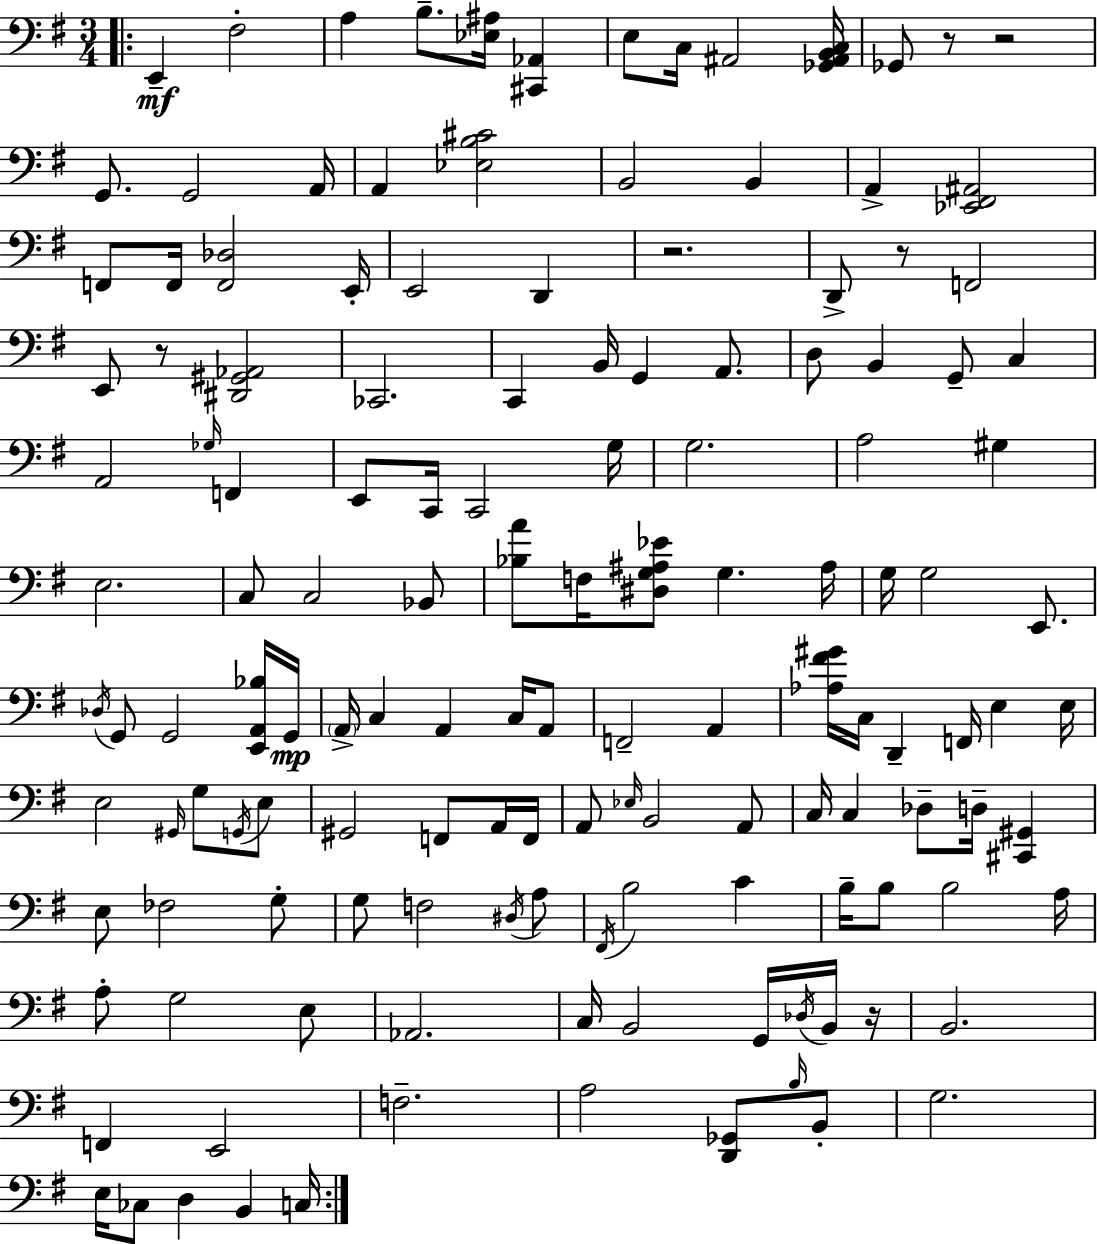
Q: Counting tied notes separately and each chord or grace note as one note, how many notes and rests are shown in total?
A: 140